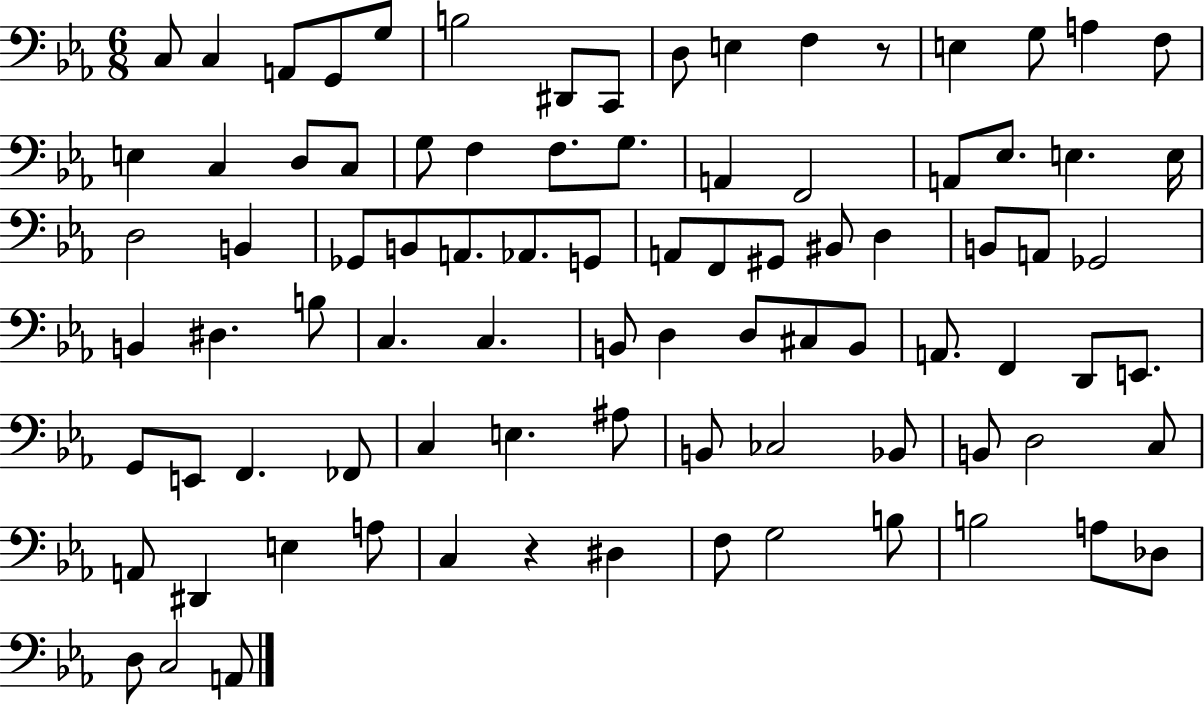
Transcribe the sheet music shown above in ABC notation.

X:1
T:
M:6/8
L:1/8
K:Eb clef=bass
C, C,2 =A,, G,, G, | =B,4 ^D,, C,, | D, =E,2 F,2 z | =E,2 G, =A,2 F, |
=E,2 C,2 D, C, | G, F,2 F,3/2 G,3/2 | =A,,2 F,,4 | =A,, E,3/2 =E,3 =E,/2 |
D,4 =B,,2 | _G,, =B,, =A,,3/2 _A,,3/2 =G,, | =A,, F,, ^G,, ^B,, D,2 | =B,, =A,, _G,,4 |
=B,,2 ^D,3 =B, | C,3 C,3 | =B,, D,2 D, ^C, =B,, | =A,,3/2 F,,2 D,, =E,,3/2 |
G,, =E,, F,,3 _F,, | C,2 =E,3 ^A, | =B,, _C,4 _B,, | =B,, D,4 C, |
=A,, ^D,,2 =E,2 =A, | C,2 z2 ^D,2 | F, G,4 =B, | =B,4 =A, _D, |
D, C,4 =A,, |]